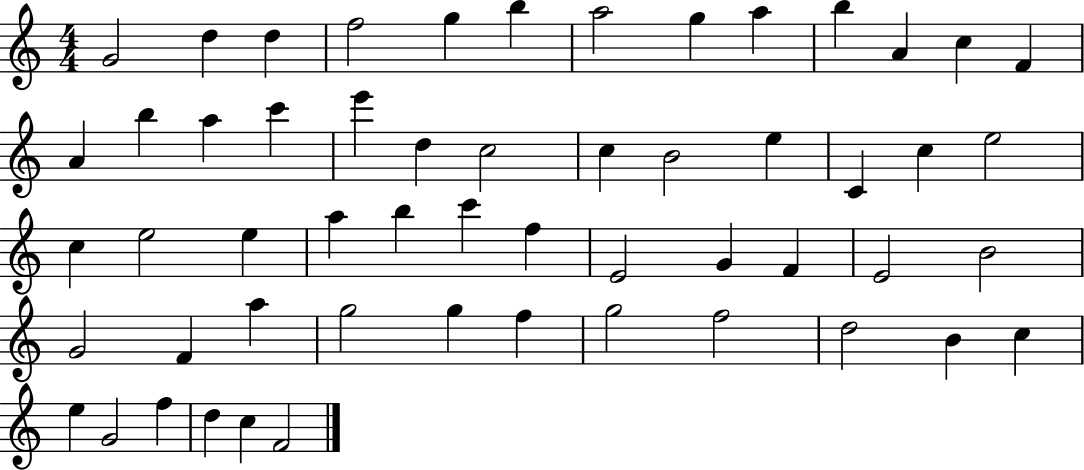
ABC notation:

X:1
T:
M:4/4
L:1/8
K:C
G4 d2 d2 | f4 g2 b2 | a4 g2 a2 | b2 A2 c2 F2 |
A2 b2 a2 c'2 | e'2 d2 c4 | c2 B4 e2 | C2 c2 e4 |
c2 e4 e2 | a2 b2 c'2 f2 | E4 G2 F2 | E4 B4 |
G4 F2 a2 | g4 g2 f2 | g4 f4 | d4 B2 c2 |
e2 G4 f2 | d2 c2 F4 |]